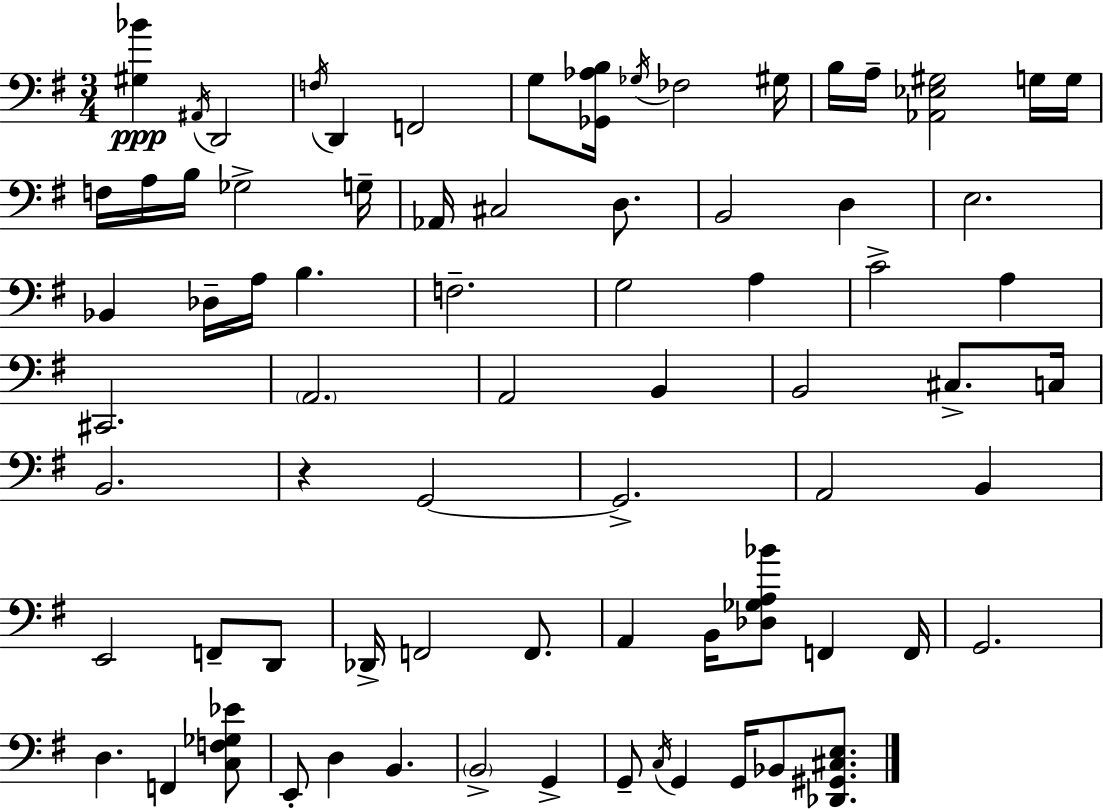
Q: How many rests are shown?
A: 1